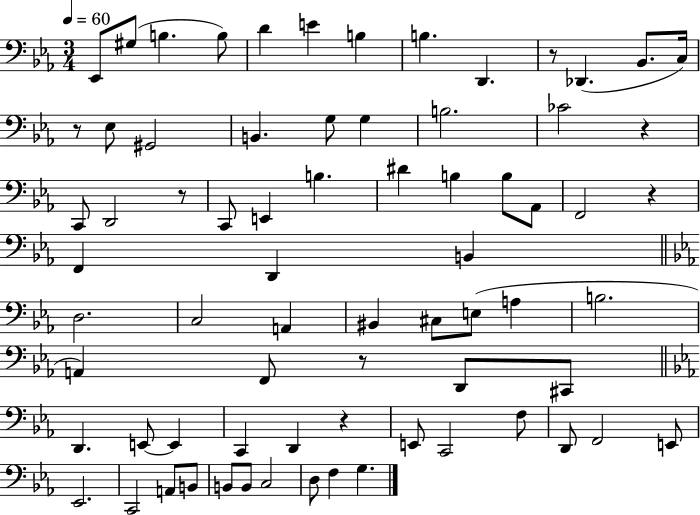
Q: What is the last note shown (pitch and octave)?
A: G3